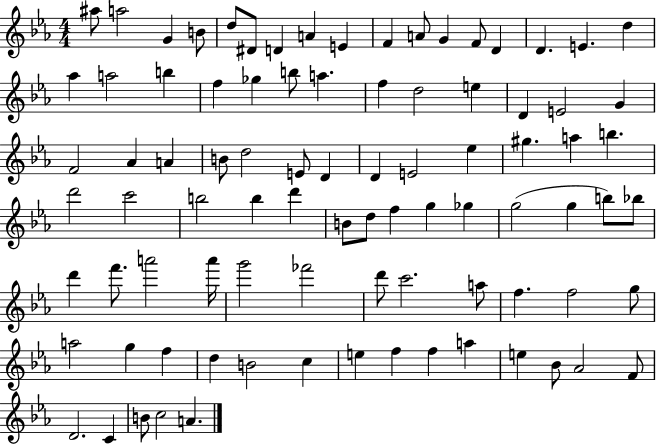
A#5/e A5/h G4/q B4/e D5/e D#4/e D4/q A4/q E4/q F4/q A4/e G4/q F4/e D4/q D4/q. E4/q. D5/q Ab5/q A5/h B5/q F5/q Gb5/q B5/e A5/q. F5/q D5/h E5/q D4/q E4/h G4/q F4/h Ab4/q A4/q B4/e D5/h E4/e D4/q D4/q E4/h Eb5/q G#5/q. A5/q B5/q. D6/h C6/h B5/h B5/q D6/q B4/e D5/e F5/q G5/q Gb5/q G5/h G5/q B5/e Bb5/e D6/q F6/e. A6/h A6/s G6/h Fb6/h D6/e C6/h. A5/e F5/q. F5/h G5/e A5/h G5/q F5/q D5/q B4/h C5/q E5/q F5/q F5/q A5/q E5/q Bb4/e Ab4/h F4/e D4/h. C4/q B4/e C5/h A4/q.